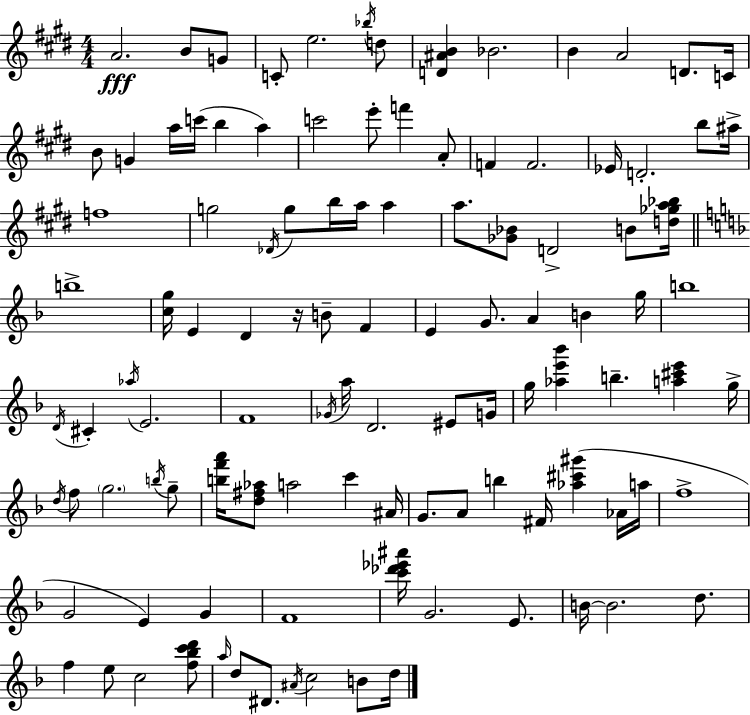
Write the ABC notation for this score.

X:1
T:
M:4/4
L:1/8
K:E
!fff!A6 B =G | .=C e6 {/_b/2} =d | [=D^AB]2 _B6 | B2 A4 =D3/2 =C/2 |
B =G2 a/2 (=c'/2 b2 a2) | =c'4 .e' =f'2 .A | =F2 =F6 | _E/2 .=D6 b !accent!^a/2 |
=f8 | =g4 {/_D/2} =g b/2 a/2 a2 | a3/2 [_G_B] !accent!=D4 =B [=d_ga_b]/2 ||
K:F
!accent!=b8 | [cg]/2 E2 D2 z/2 !tenuto!=B F2 | E2 G3/2 A2 =B2 g/2 | =b8 |
{/D/2} .^C2 {/_a/2} E6 | F8 | {/_G/2} a/2 D6 ^E =G/2 | g/2 [_ae'b']2 !tenuto!=b3 [=a^c'e']2 !accent!g/2 |
{/d/2} f g6 {/=b/2} !tenuto!g | [=bf'a']/2 [d^f_a] =a4 c'2 ^A/2 | G3/2 A =b2 ^F/2 ([_a^c'^g']2 _A/2 =a/2 | !accent!f8 |
G4 E2) G2 | F8 | [c'_d'_e'^a']/2 G6 =E3/2 | =B/2- =B6 d3/2 |
f2 e c4 [fbc'd'] | {a/2} d ^D3/2 {/^A/2} c4 =B =d/2 |]